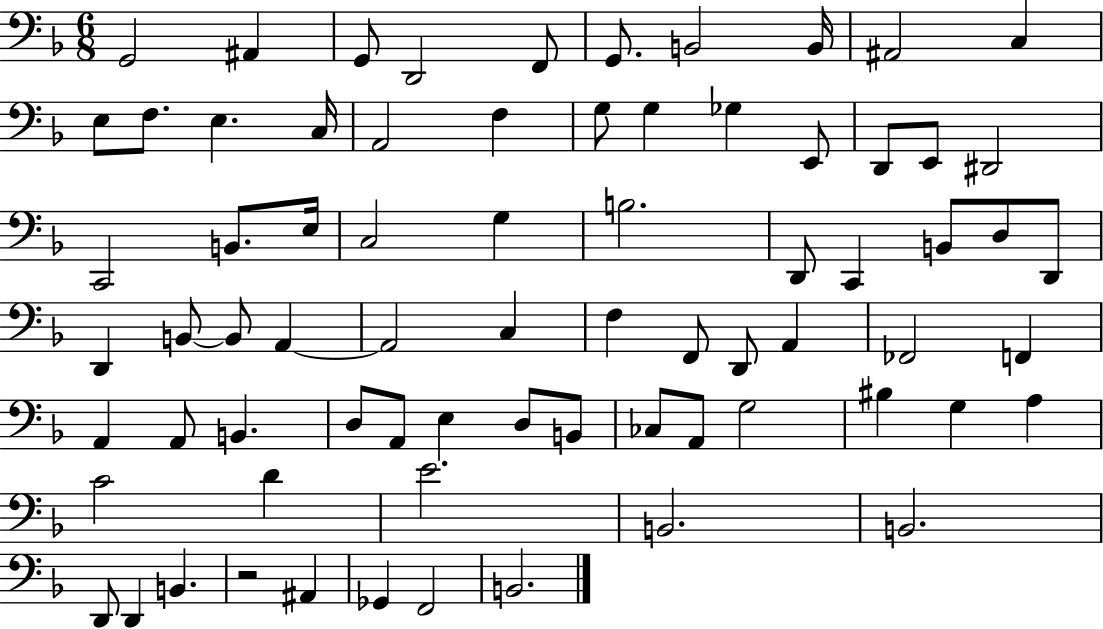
{
  \clef bass
  \numericTimeSignature
  \time 6/8
  \key f \major
  g,2 ais,4 | g,8 d,2 f,8 | g,8. b,2 b,16 | ais,2 c4 | \break e8 f8. e4. c16 | a,2 f4 | g8 g4 ges4 e,8 | d,8 e,8 dis,2 | \break c,2 b,8. e16 | c2 g4 | b2. | d,8 c,4 b,8 d8 d,8 | \break d,4 b,8~ b,8 a,4~ | a,2 c4 | f4 f,8 d,8 a,4 | fes,2 f,4 | \break a,4 a,8 b,4. | d8 a,8 e4 d8 b,8 | ces8 a,8 g2 | bis4 g4 a4 | \break c'2 d'4 | e'2. | b,2. | b,2. | \break d,8 d,4 b,4. | r2 ais,4 | ges,4 f,2 | b,2. | \break \bar "|."
}